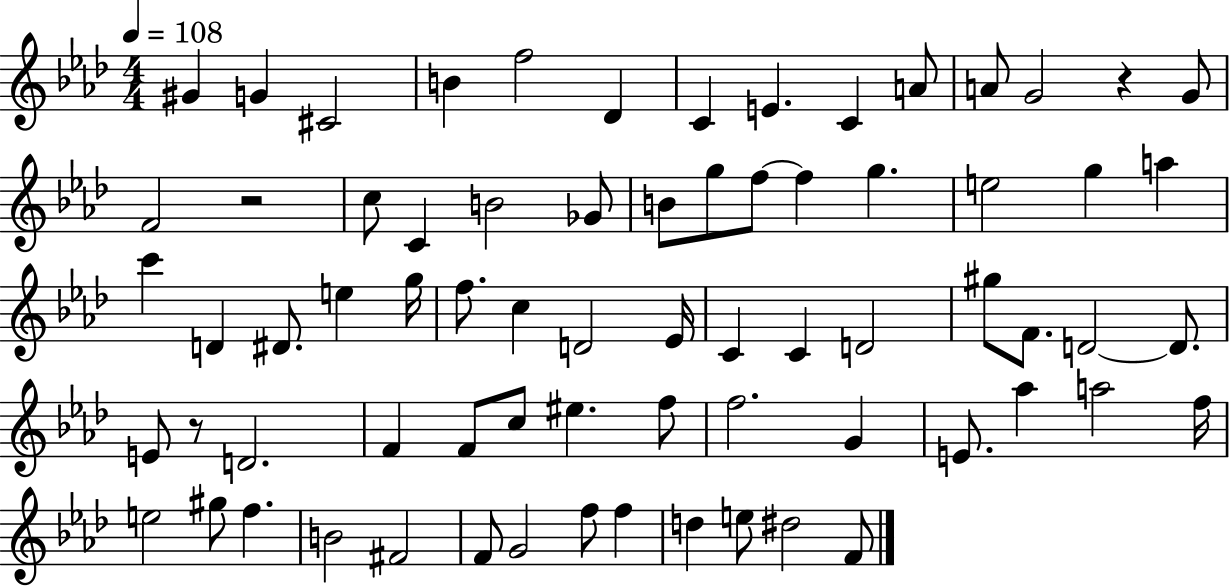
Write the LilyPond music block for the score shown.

{
  \clef treble
  \numericTimeSignature
  \time 4/4
  \key aes \major
  \tempo 4 = 108
  gis'4 g'4 cis'2 | b'4 f''2 des'4 | c'4 e'4. c'4 a'8 | a'8 g'2 r4 g'8 | \break f'2 r2 | c''8 c'4 b'2 ges'8 | b'8 g''8 f''8~ f''4 g''4. | e''2 g''4 a''4 | \break c'''4 d'4 dis'8. e''4 g''16 | f''8. c''4 d'2 ees'16 | c'4 c'4 d'2 | gis''8 f'8. d'2~ d'8. | \break e'8 r8 d'2. | f'4 f'8 c''8 eis''4. f''8 | f''2. g'4 | e'8. aes''4 a''2 f''16 | \break e''2 gis''8 f''4. | b'2 fis'2 | f'8 g'2 f''8 f''4 | d''4 e''8 dis''2 f'8 | \break \bar "|."
}